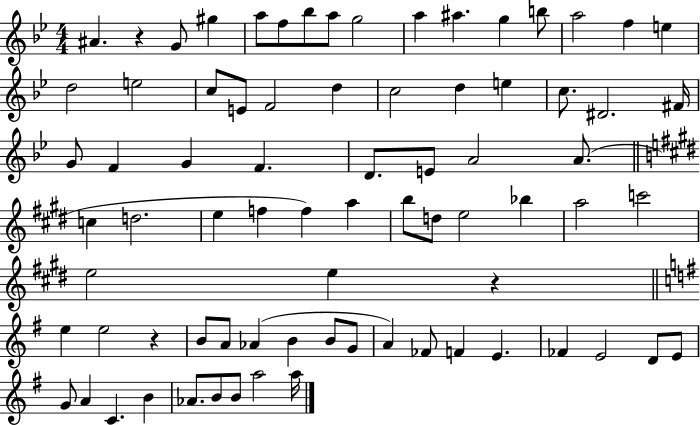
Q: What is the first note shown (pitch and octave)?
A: A#4